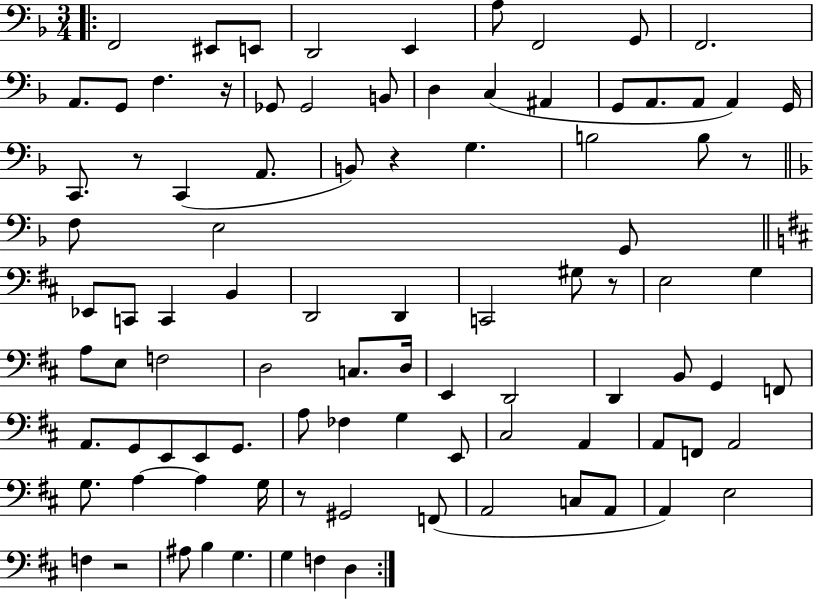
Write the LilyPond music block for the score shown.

{
  \clef bass
  \numericTimeSignature
  \time 3/4
  \key f \major
  \repeat volta 2 { \bar ".|:" f,2 eis,8 e,8 | d,2 e,4 | a8 f,2 g,8 | f,2. | \break a,8. g,8 f4. r16 | ges,8 ges,2 b,8 | d4 c4( ais,4 | g,8 a,8. a,8 a,4) g,16 | \break c,8. r8 c,4( a,8. | b,8) r4 g4. | b2 b8 r8 | \bar "||" \break \key f \major f8 e2 g,8 | \bar "||" \break \key d \major ees,8 c,8 c,4 b,4 | d,2 d,4 | c,2 gis8 r8 | e2 g4 | \break a8 e8 f2 | d2 c8. d16 | e,4 d,2 | d,4 b,8 g,4 f,8 | \break a,8. g,8 e,8 e,8 g,8. | a8 fes4 g4 e,8 | cis2 a,4 | a,8 f,8 a,2 | \break g8. a4~ a4 g16 | r8 gis,2 f,8( | a,2 c8 a,8 | a,4) e2 | \break f4 r2 | ais8 b4 g4. | g4 f4 d4 | }
}